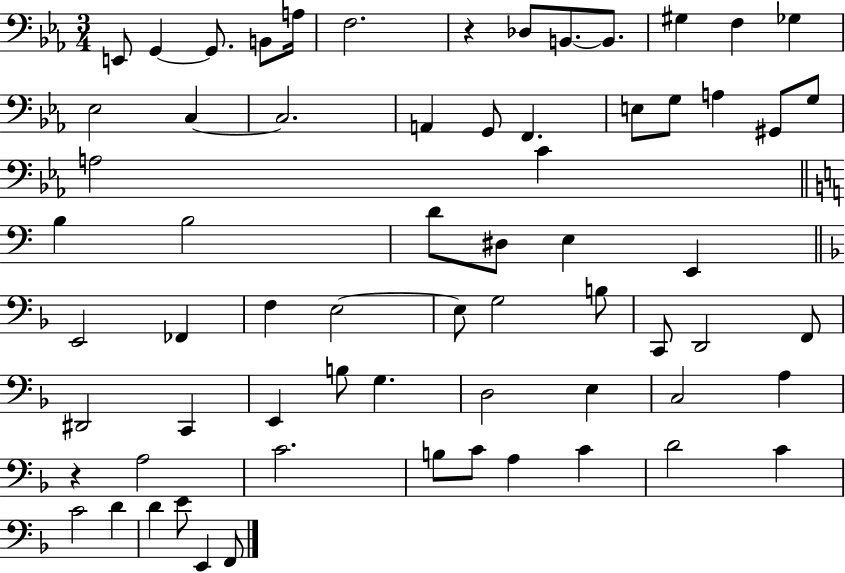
{
  \clef bass
  \numericTimeSignature
  \time 3/4
  \key ees \major
  e,8 g,4~ g,8. b,8 a16 | f2. | r4 des8 b,8.~ b,8. | gis4 f4 ges4 | \break ees2 c4~ | c2. | a,4 g,8 f,4. | e8 g8 a4 gis,8 g8 | \break a2 c'4 | \bar "||" \break \key a \minor b4 b2 | d'8 dis8 e4 e,4 | \bar "||" \break \key d \minor e,2 fes,4 | f4 e2~ | e8 g2 b8 | c,8 d,2 f,8 | \break dis,2 c,4 | e,4 b8 g4. | d2 e4 | c2 a4 | \break r4 a2 | c'2. | b8 c'8 a4 c'4 | d'2 c'4 | \break c'2 d'4 | d'4 e'8 e,4 f,8 | \bar "|."
}